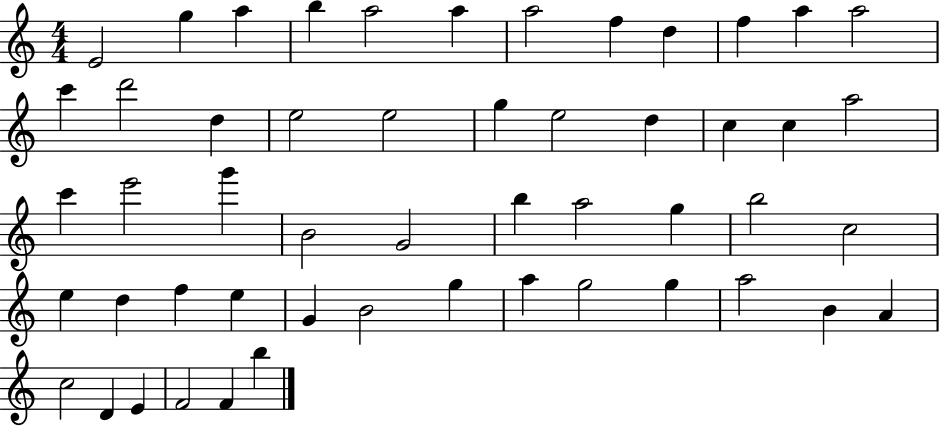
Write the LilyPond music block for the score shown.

{
  \clef treble
  \numericTimeSignature
  \time 4/4
  \key c \major
  e'2 g''4 a''4 | b''4 a''2 a''4 | a''2 f''4 d''4 | f''4 a''4 a''2 | \break c'''4 d'''2 d''4 | e''2 e''2 | g''4 e''2 d''4 | c''4 c''4 a''2 | \break c'''4 e'''2 g'''4 | b'2 g'2 | b''4 a''2 g''4 | b''2 c''2 | \break e''4 d''4 f''4 e''4 | g'4 b'2 g''4 | a''4 g''2 g''4 | a''2 b'4 a'4 | \break c''2 d'4 e'4 | f'2 f'4 b''4 | \bar "|."
}